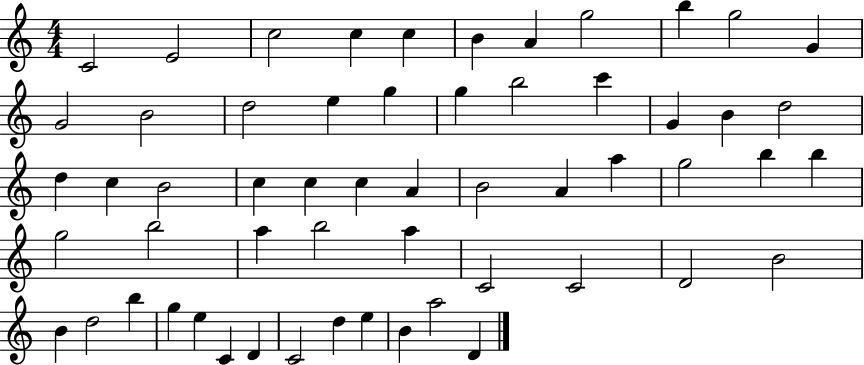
{
  \clef treble
  \numericTimeSignature
  \time 4/4
  \key c \major
  c'2 e'2 | c''2 c''4 c''4 | b'4 a'4 g''2 | b''4 g''2 g'4 | \break g'2 b'2 | d''2 e''4 g''4 | g''4 b''2 c'''4 | g'4 b'4 d''2 | \break d''4 c''4 b'2 | c''4 c''4 c''4 a'4 | b'2 a'4 a''4 | g''2 b''4 b''4 | \break g''2 b''2 | a''4 b''2 a''4 | c'2 c'2 | d'2 b'2 | \break b'4 d''2 b''4 | g''4 e''4 c'4 d'4 | c'2 d''4 e''4 | b'4 a''2 d'4 | \break \bar "|."
}